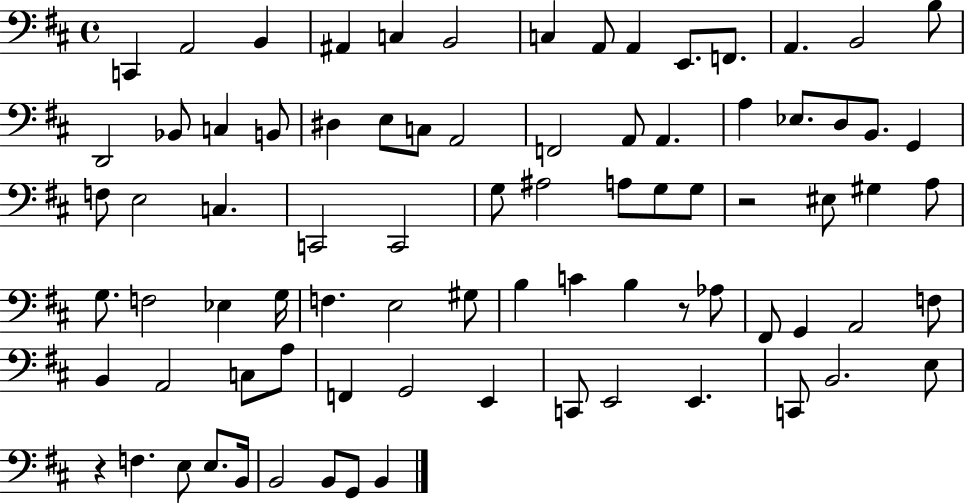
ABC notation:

X:1
T:
M:C
L:1/8
K:D clef=bass
=C,,2 A,,4 B,,2 | ^A,,2 =C,2 B,,4 | =C,2 A,, A,,2 E,,3/2 =F,,3/2 | A,,3 B,,4 B, |
D,,4 _B,, =C,2 =B,, | ^D,2 E, =C, A,,4 | =F,,4 A,, A,,3 | A,2 _E,3/2 D, B,,3/2 G,,2 |
=F, E,4 =C,3 | =C,,4 =C,,4 | G, ^A,4 =A, G, G, | z4 ^E, ^G,2 A, |
G,3/2 =F,4 _E,2 G,/2 | =F,3 E,4 ^G, | B,2 =C2 B,2 z _A, | F,, G,,2 A,,4 =F, |
B,,2 A,,4 =C, A, | =F,,2 G,,4 E,,2 | =C,, E,,4 E,,3 | =C,, B,,6 E, |
z2 =F,3 E, E,3/2 B,,/2 | B,,4 B,, G,, B,,2 |]